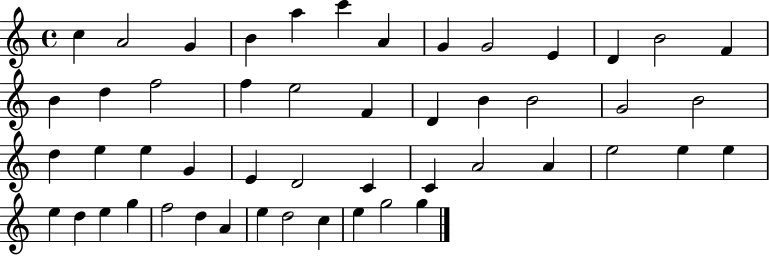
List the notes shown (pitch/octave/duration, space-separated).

C5/q A4/h G4/q B4/q A5/q C6/q A4/q G4/q G4/h E4/q D4/q B4/h F4/q B4/q D5/q F5/h F5/q E5/h F4/q D4/q B4/q B4/h G4/h B4/h D5/q E5/q E5/q G4/q E4/q D4/h C4/q C4/q A4/h A4/q E5/h E5/q E5/q E5/q D5/q E5/q G5/q F5/h D5/q A4/q E5/q D5/h C5/q E5/q G5/h G5/q